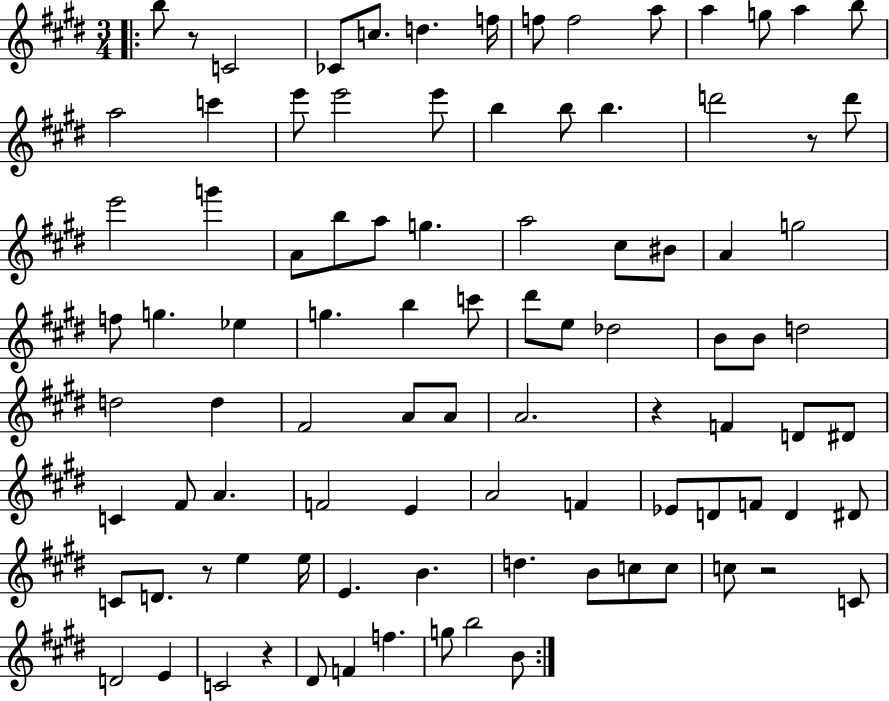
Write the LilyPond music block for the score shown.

{
  \clef treble
  \numericTimeSignature
  \time 3/4
  \key e \major
  \repeat volta 2 { \bar ".|:" b''8 r8 c'2 | ces'8 c''8. d''4. f''16 | f''8 f''2 a''8 | a''4 g''8 a''4 b''8 | \break a''2 c'''4 | e'''8 e'''2 e'''8 | b''4 b''8 b''4. | d'''2 r8 d'''8 | \break e'''2 g'''4 | a'8 b''8 a''8 g''4. | a''2 cis''8 bis'8 | a'4 g''2 | \break f''8 g''4. ees''4 | g''4. b''4 c'''8 | dis'''8 e''8 des''2 | b'8 b'8 d''2 | \break d''2 d''4 | fis'2 a'8 a'8 | a'2. | r4 f'4 d'8 dis'8 | \break c'4 fis'8 a'4. | f'2 e'4 | a'2 f'4 | ees'8 d'8 f'8 d'4 dis'8 | \break c'8 d'8. r8 e''4 e''16 | e'4. b'4. | d''4. b'8 c''8 c''8 | c''8 r2 c'8 | \break d'2 e'4 | c'2 r4 | dis'8 f'4 f''4. | g''8 b''2 b'8 | \break }
}